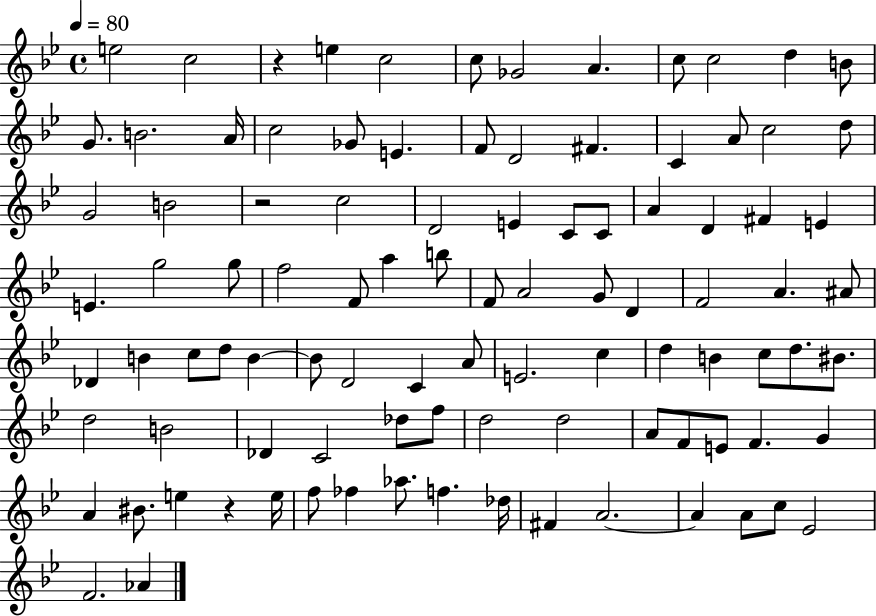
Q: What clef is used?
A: treble